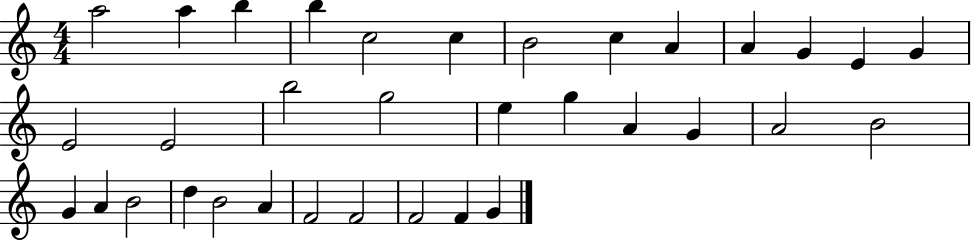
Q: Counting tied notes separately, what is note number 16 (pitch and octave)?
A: B5